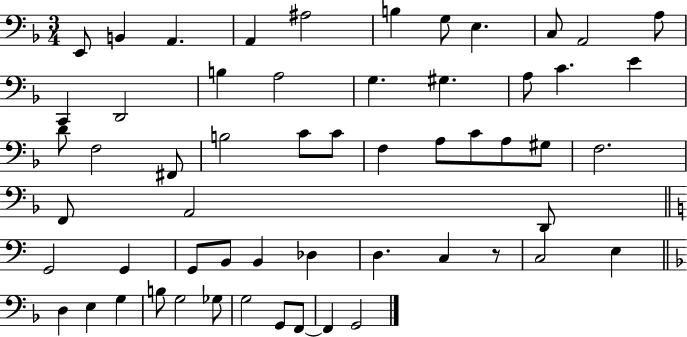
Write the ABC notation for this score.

X:1
T:
M:3/4
L:1/8
K:F clef=bass
E,, =B,,2 A,,3 | A,,2 ^A,4 | =B,2 G, E,3 | C, A,,4 A, |
C,,2 D,,4 | =B,2 A,4 | G,3 ^G,3 | A, C3 E2 |
D F,4 ^F,, | =B,4 C C | F,2 A, C A, ^G, | F,6 |
F,, A,,4 D,, ||
K:C clef=bass
G,,4 G,,2 | G,, B,, B,,2 _D,2 | D,3 C,2 z | C,4 E,2 ||
K:Dm clef=bass
D,2 E,2 G,2 | =B, G,4 _G, | G,4 G,, F,,- | F,,2 G,,4 |]